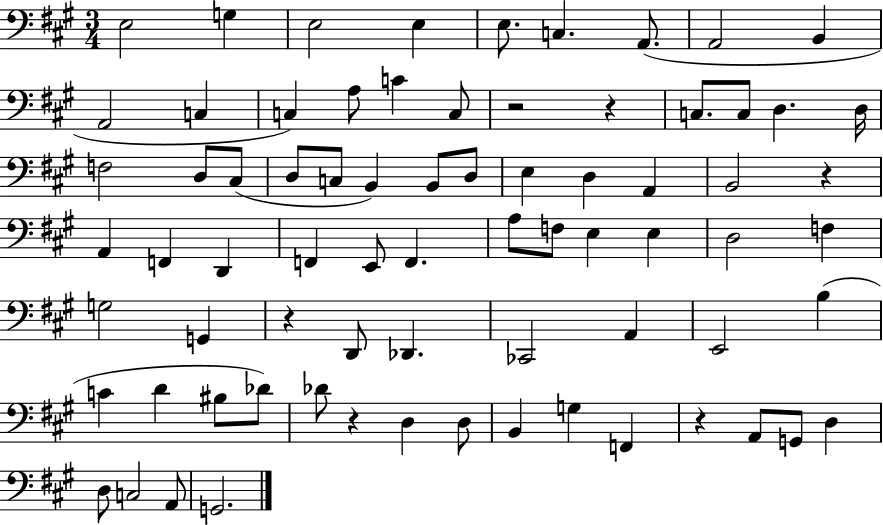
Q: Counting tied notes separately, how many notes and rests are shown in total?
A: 74